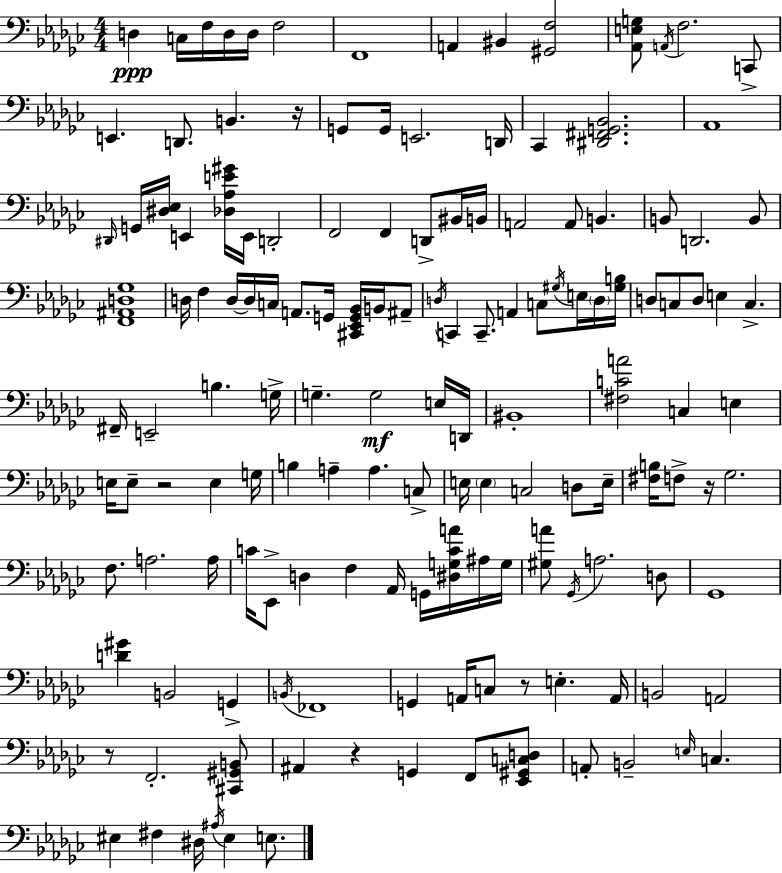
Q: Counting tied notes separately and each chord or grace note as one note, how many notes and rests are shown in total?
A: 146